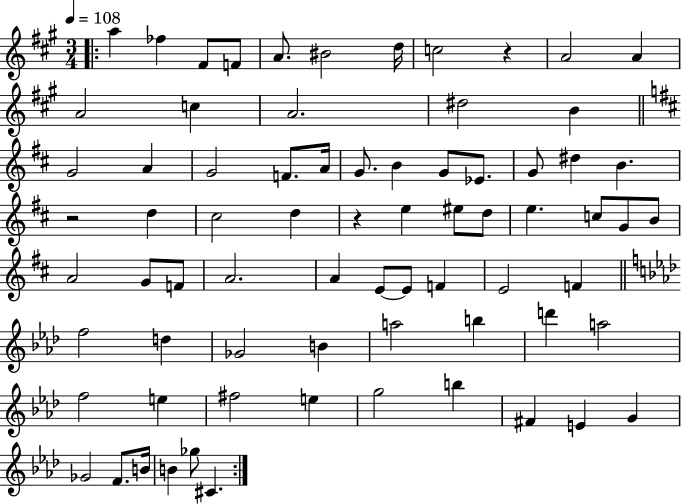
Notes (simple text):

A5/q Fb5/q F#4/e F4/e A4/e. B#4/h D5/s C5/h R/q A4/h A4/q A4/h C5/q A4/h. D#5/h B4/q G4/h A4/q G4/h F4/e. A4/s G4/e. B4/q G4/e Eb4/e. G4/e D#5/q B4/q. R/h D5/q C#5/h D5/q R/q E5/q E#5/e D5/e E5/q. C5/e G4/e B4/e A4/h G4/e F4/e A4/h. A4/q E4/e E4/e F4/q E4/h F4/q F5/h D5/q Gb4/h B4/q A5/h B5/q D6/q A5/h F5/h E5/q F#5/h E5/q G5/h B5/q F#4/q E4/q G4/q Gb4/h F4/e. B4/s B4/q Gb5/e C#4/q.